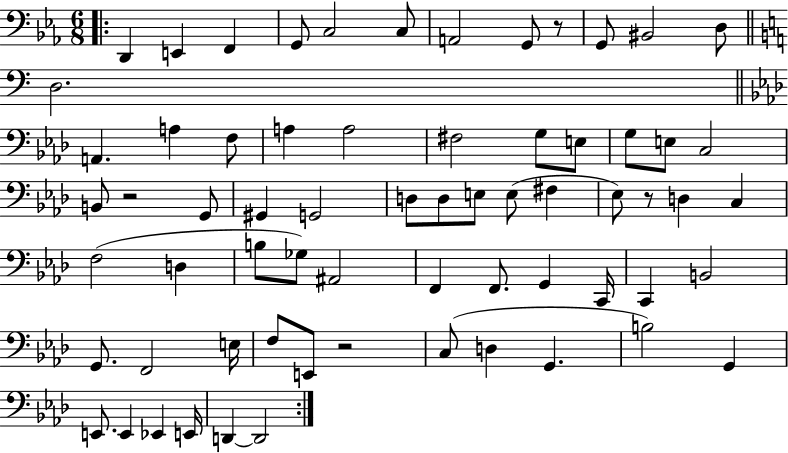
{
  \clef bass
  \numericTimeSignature
  \time 6/8
  \key ees \major
  \repeat volta 2 { \bar ".|:" d,4 e,4 f,4 | g,8 c2 c8 | a,2 g,8 r8 | g,8 bis,2 d8 | \break \bar "||" \break \key c \major d2. | \bar "||" \break \key f \minor a,4. a4 f8 | a4 a2 | fis2 g8 e8 | g8 e8 c2 | \break b,8 r2 g,8 | gis,4 g,2 | d8 d8 e8 e8( fis4 | ees8) r8 d4 c4 | \break f2( d4 | b8 ges8) ais,2 | f,4 f,8. g,4 c,16 | c,4 b,2 | \break g,8. f,2 e16 | f8 e,8 r2 | c8( d4 g,4. | b2) g,4 | \break e,8. e,4 ees,4 e,16 | d,4~ d,2 | }
}